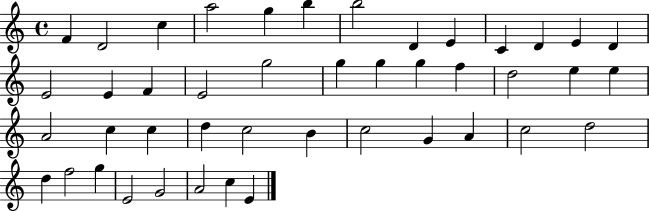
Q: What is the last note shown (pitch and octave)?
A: E4